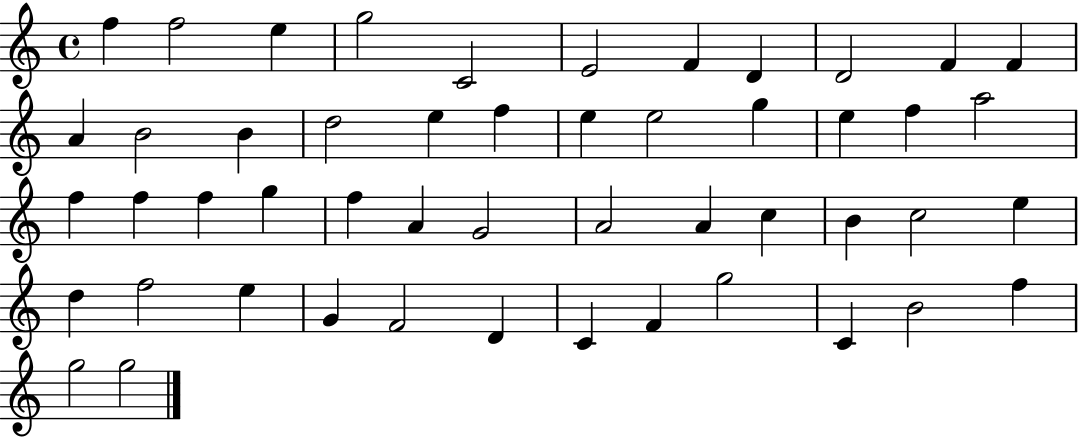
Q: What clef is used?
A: treble